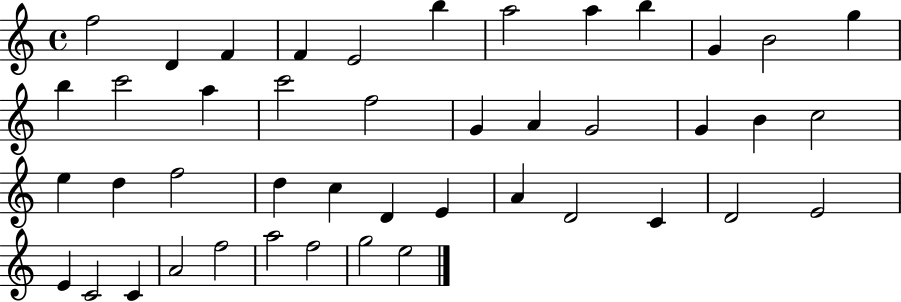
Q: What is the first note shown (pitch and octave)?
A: F5